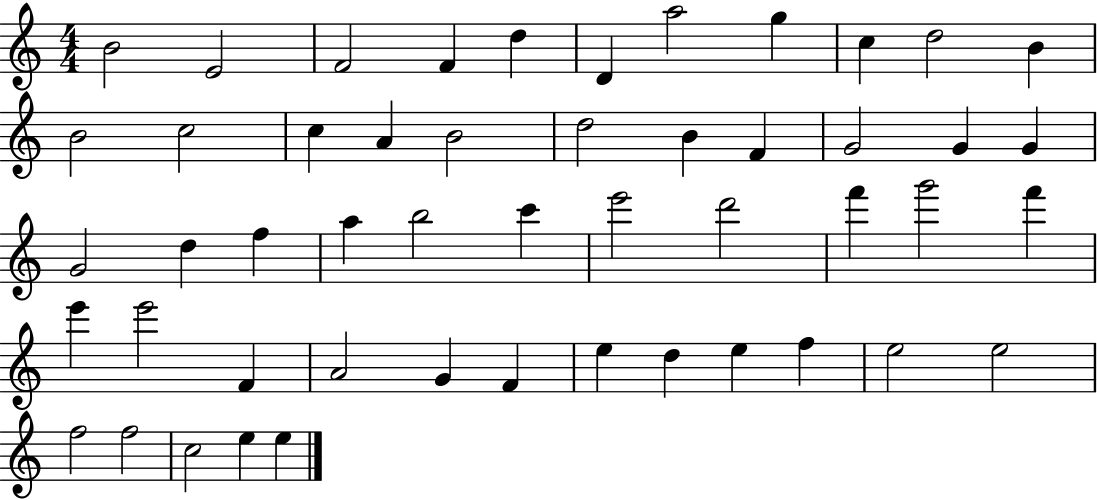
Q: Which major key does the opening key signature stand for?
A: C major